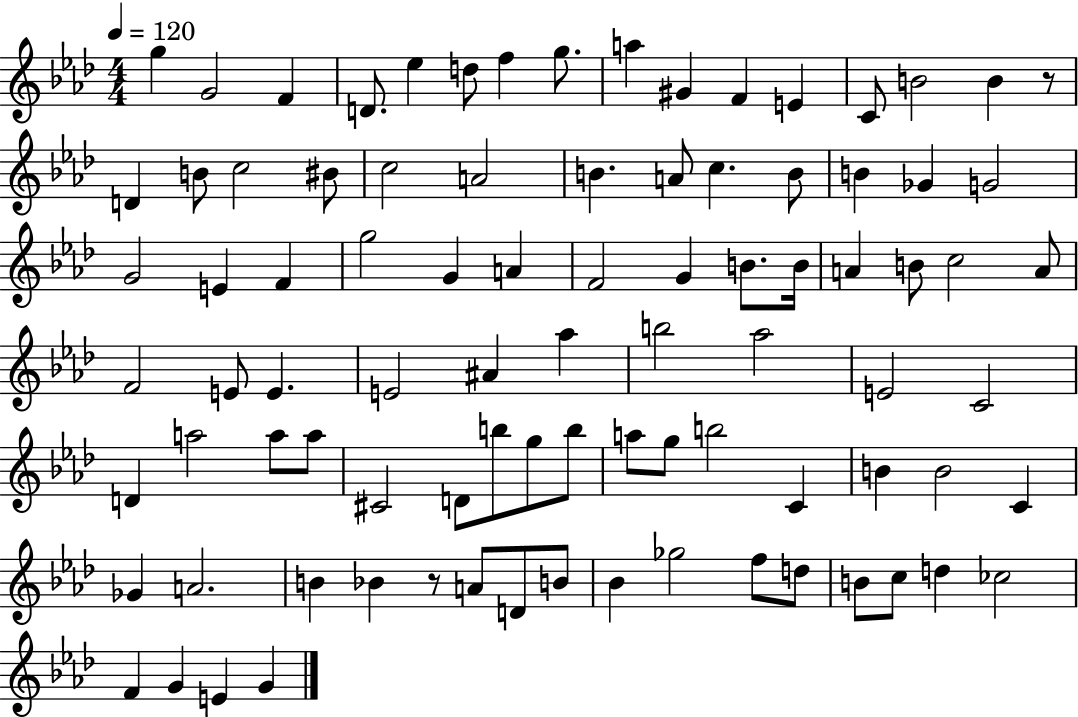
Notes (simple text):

G5/q G4/h F4/q D4/e. Eb5/q D5/e F5/q G5/e. A5/q G#4/q F4/q E4/q C4/e B4/h B4/q R/e D4/q B4/e C5/h B#4/e C5/h A4/h B4/q. A4/e C5/q. B4/e B4/q Gb4/q G4/h G4/h E4/q F4/q G5/h G4/q A4/q F4/h G4/q B4/e. B4/s A4/q B4/e C5/h A4/e F4/h E4/e E4/q. E4/h A#4/q Ab5/q B5/h Ab5/h E4/h C4/h D4/q A5/h A5/e A5/e C#4/h D4/e B5/e G5/e B5/e A5/e G5/e B5/h C4/q B4/q B4/h C4/q Gb4/q A4/h. B4/q Bb4/q R/e A4/e D4/e B4/e Bb4/q Gb5/h F5/e D5/e B4/e C5/e D5/q Cb5/h F4/q G4/q E4/q G4/q